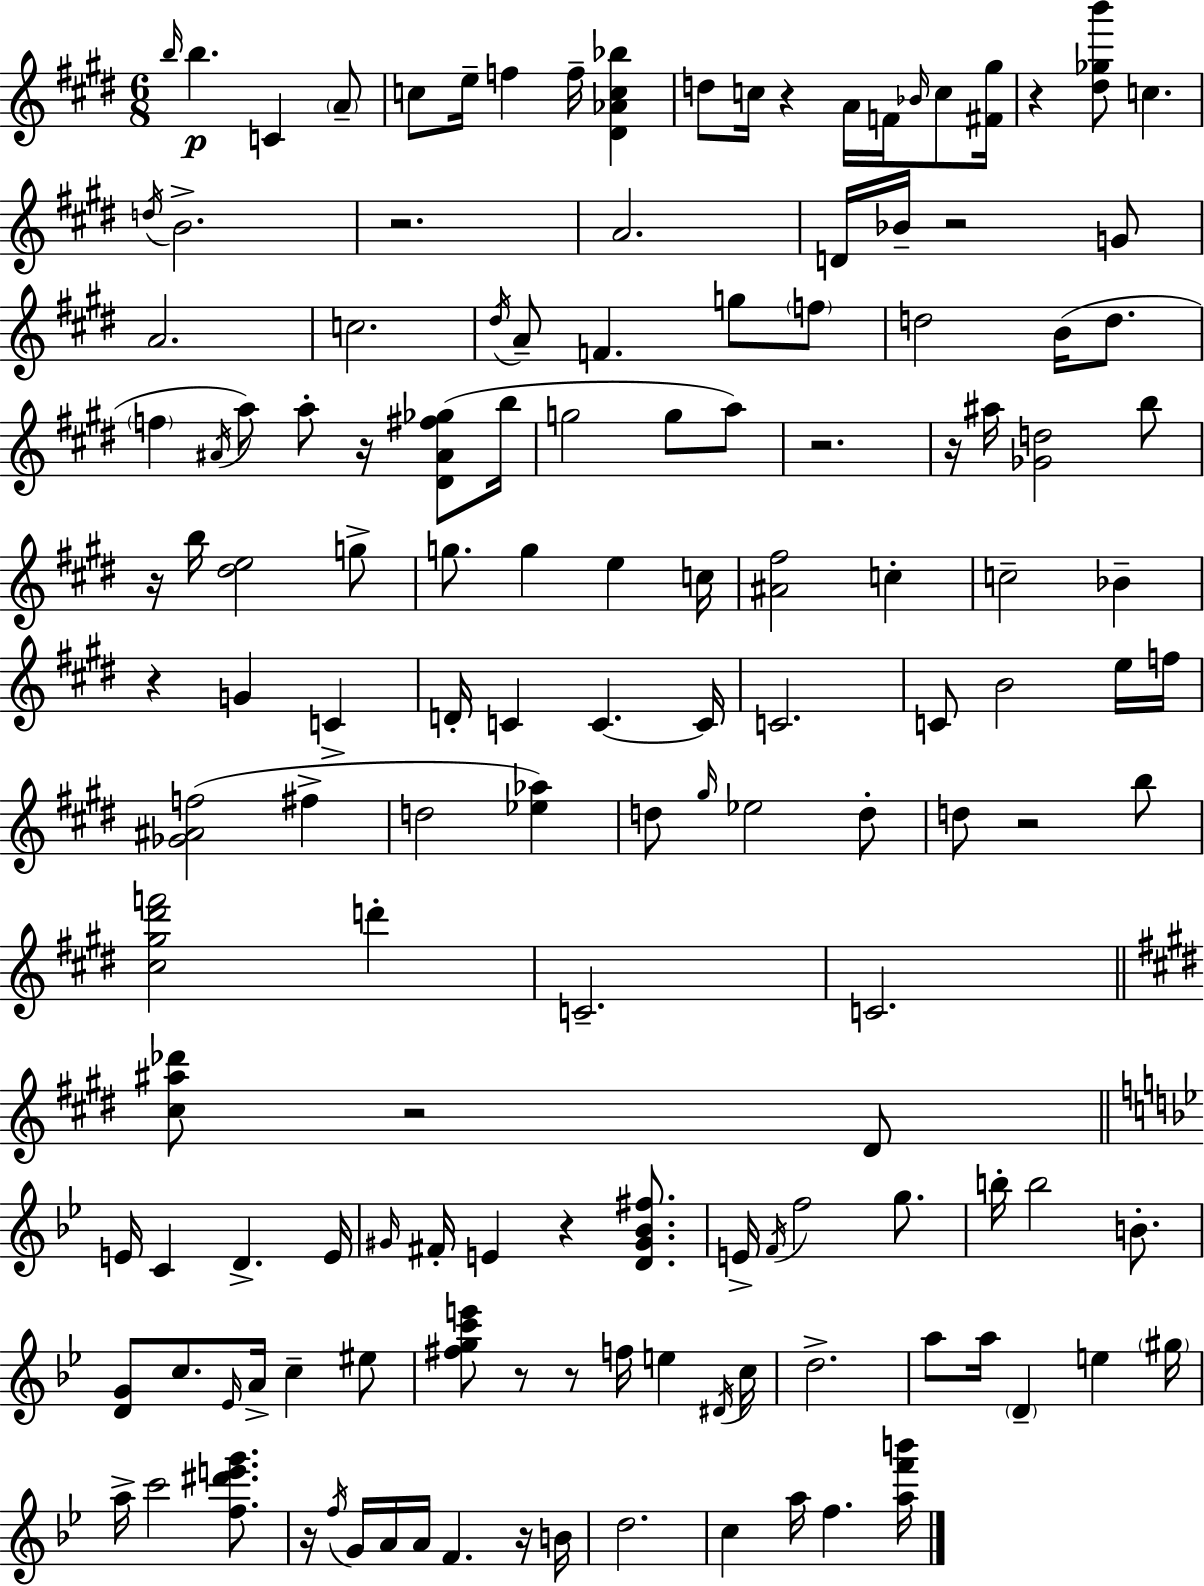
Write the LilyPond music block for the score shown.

{
  \clef treble
  \numericTimeSignature
  \time 6/8
  \key e \major
  \grace { b''16 }\p b''4. c'4 \parenthesize a'8-- | c''8 e''16-- f''4 f''16-- <dis' aes' c'' bes''>4 | d''8 c''16 r4 a'16 f'16 \grace { bes'16 } c''8 <fis' gis''>16 | r4 <dis'' ges'' b'''>8 c''4. | \break \acciaccatura { d''16 } b'2.-> | r2. | a'2. | d'16 bes'16-- r2 g'8 | \break a'2. | c''2. | \acciaccatura { dis''16 } a'8-- f'4. g''8 \parenthesize f''8 | d''2 b'16( d''8. | \break \parenthesize f''4 \acciaccatura { ais'16 }) a''8 a''8-. r16 <dis' ais' fis'' ges''>8( b''16 | g''2 g''8 a''8) | r2. | r16 ais''16 <ges' d''>2 b''8 | \break r16 b''16 <dis'' e''>2 g''8-> | g''8. g''4 e''4 c''16 | <ais' fis''>2 c''4-. | c''2-- bes'4-- | \break r4 g'4 c'4-> | d'16-. c'4 c'4.~ c'16 | c'2. | c'8 b'2 e''16 f''16 | \break <ges' ais' f''>2( fis''4-> | d''2 <ees'' aes''>4) | d''8 \grace { gis''16 } ees''2 d''8-. | d''8 r2 b''8 | \break <cis'' gis'' dis''' f'''>2 d'''4-. | c'2.-- | c'2. | \bar "||" \break \key e \major <cis'' ais'' des'''>8 r2 dis'8 | \bar "||" \break \key g \minor e'16 c'4 d'4.-> e'16 | \grace { gis'16 } fis'16-. e'4 r4 <d' gis' bes' fis''>8. | e'16-> \acciaccatura { f'16 } f''2 g''8. | b''16-. b''2 b'8.-. | \break <d' g'>8 c''8. \grace { ees'16 } a'16-> c''4-- eis''8 | <fis'' g'' c''' e'''>8 r8 r8 f''16 e''4 \acciaccatura { dis'16 } c''16 | d''2.-> | a''8 a''16 \parenthesize d'4-- e''4 \parenthesize gis''16 | \break a''16-> c'''2 <f'' dis''' e''' g'''>8. | r16 \acciaccatura { f''16 } g'16 a'16 a'16 f'4. r16 b'16 | d''2. | c''4 a''16 f''4. <a'' f''' b'''>16 | \break \bar "|."
}